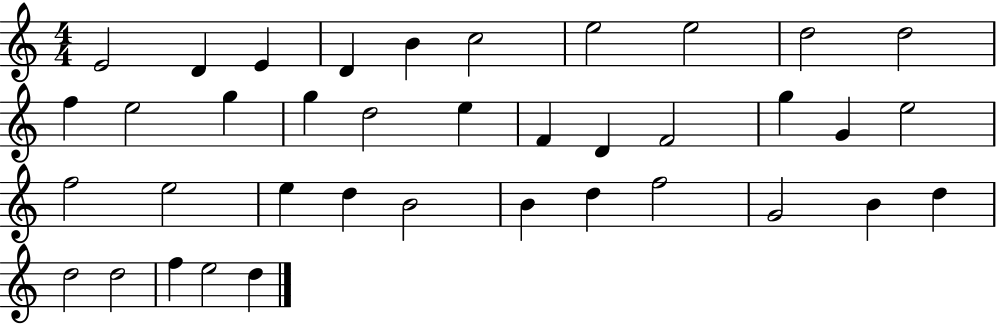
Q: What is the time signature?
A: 4/4